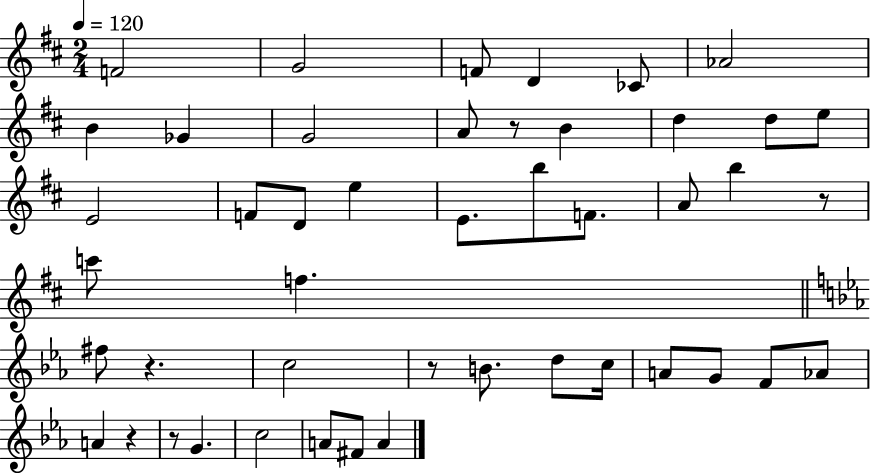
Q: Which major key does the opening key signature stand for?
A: D major